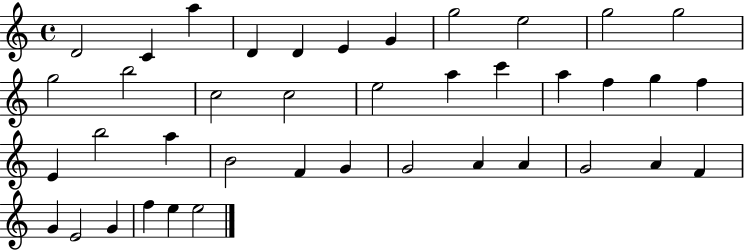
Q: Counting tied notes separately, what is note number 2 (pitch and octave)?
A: C4